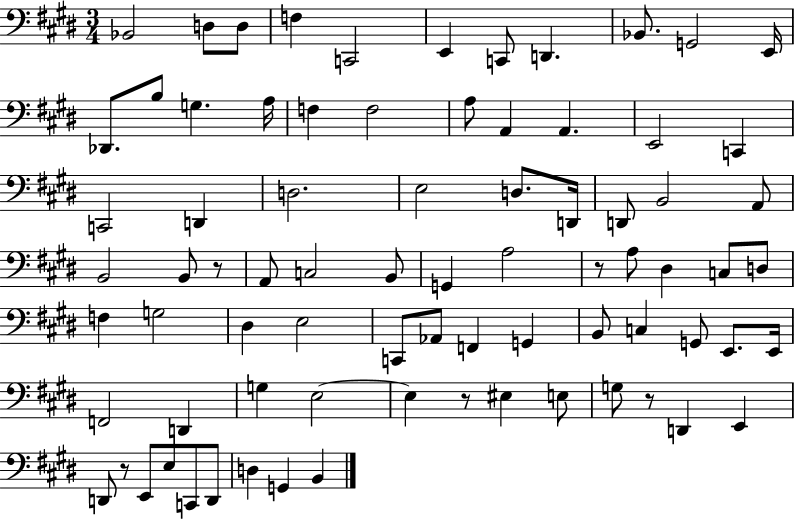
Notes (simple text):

Bb2/h D3/e D3/e F3/q C2/h E2/q C2/e D2/q. Bb2/e. G2/h E2/s Db2/e. B3/e G3/q. A3/s F3/q F3/h A3/e A2/q A2/q. E2/h C2/q C2/h D2/q D3/h. E3/h D3/e. D2/s D2/e B2/h A2/e B2/h B2/e R/e A2/e C3/h B2/e G2/q A3/h R/e A3/e D#3/q C3/e D3/e F3/q G3/h D#3/q E3/h C2/e Ab2/e F2/q G2/q B2/e C3/q G2/e E2/e. E2/s F2/h D2/q G3/q E3/h E3/q R/e E#3/q E3/e G3/e R/e D2/q E2/q D2/e R/e E2/e E3/e C2/e D2/e D3/q G2/q B2/q